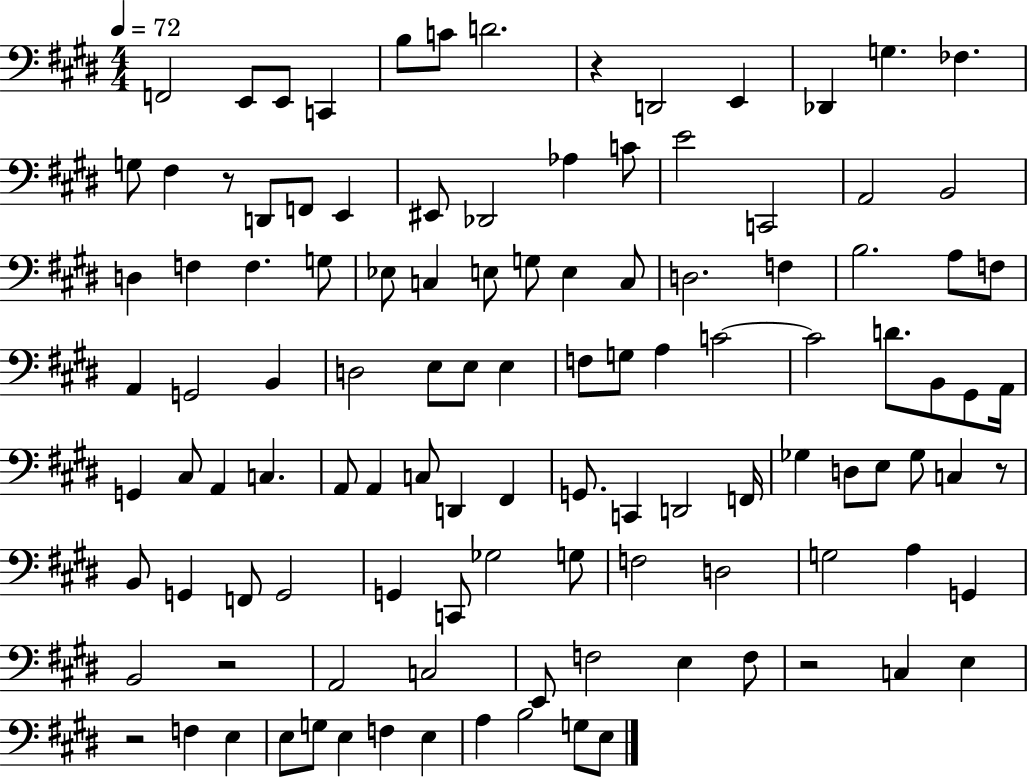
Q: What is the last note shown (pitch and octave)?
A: E3